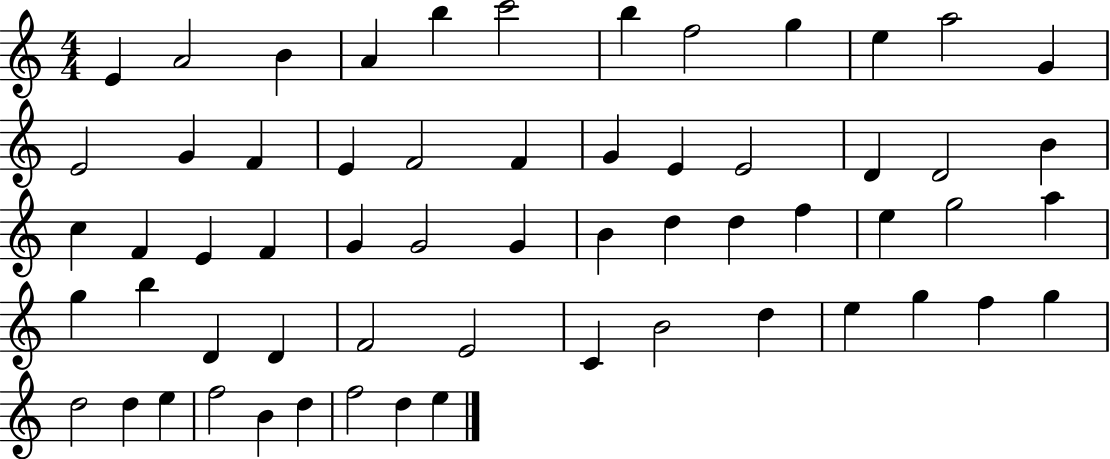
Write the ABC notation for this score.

X:1
T:
M:4/4
L:1/8
K:C
E2 A4 B2 | A2 b2 c'4 | b2 f4 g2 | e2 a4 G2 |
E4 G2 F2 | E2 F4 F2 | G2 E2 E4 | D2 D4 B2 |
c2 F2 E2 F2 | G2 G4 G2 | B2 d2 d2 f2 | e2 g4 a2 |
g2 b2 D2 D2 | F4 E4 | C2 B4 d2 | e2 g2 f2 g2 |
d4 d2 e2 | f4 B2 d2 | f4 d2 e2 |]